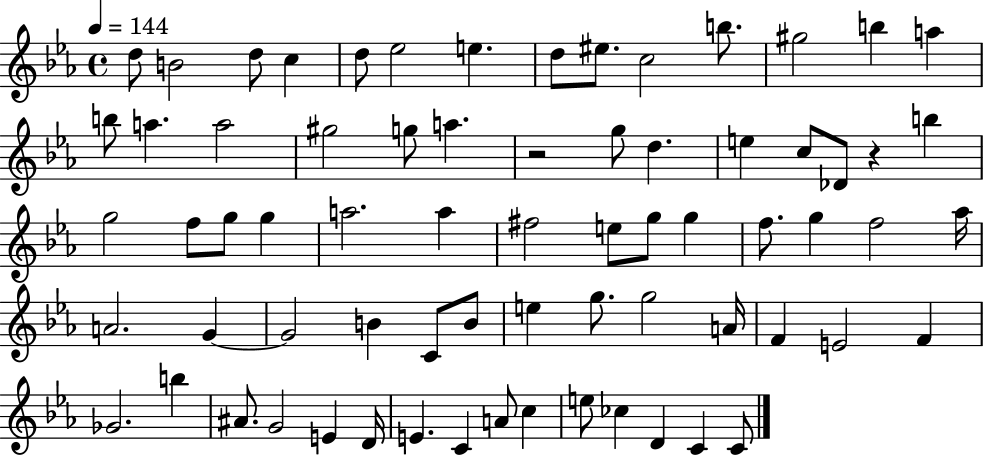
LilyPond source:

{
  \clef treble
  \time 4/4
  \defaultTimeSignature
  \key ees \major
  \tempo 4 = 144
  d''8 b'2 d''8 c''4 | d''8 ees''2 e''4. | d''8 eis''8. c''2 b''8. | gis''2 b''4 a''4 | \break b''8 a''4. a''2 | gis''2 g''8 a''4. | r2 g''8 d''4. | e''4 c''8 des'8 r4 b''4 | \break g''2 f''8 g''8 g''4 | a''2. a''4 | fis''2 e''8 g''8 g''4 | f''8. g''4 f''2 aes''16 | \break a'2. g'4~ | g'2 b'4 c'8 b'8 | e''4 g''8. g''2 a'16 | f'4 e'2 f'4 | \break ges'2. b''4 | ais'8. g'2 e'4 d'16 | e'4. c'4 a'8 c''4 | e''8 ces''4 d'4 c'4 c'8 | \break \bar "|."
}